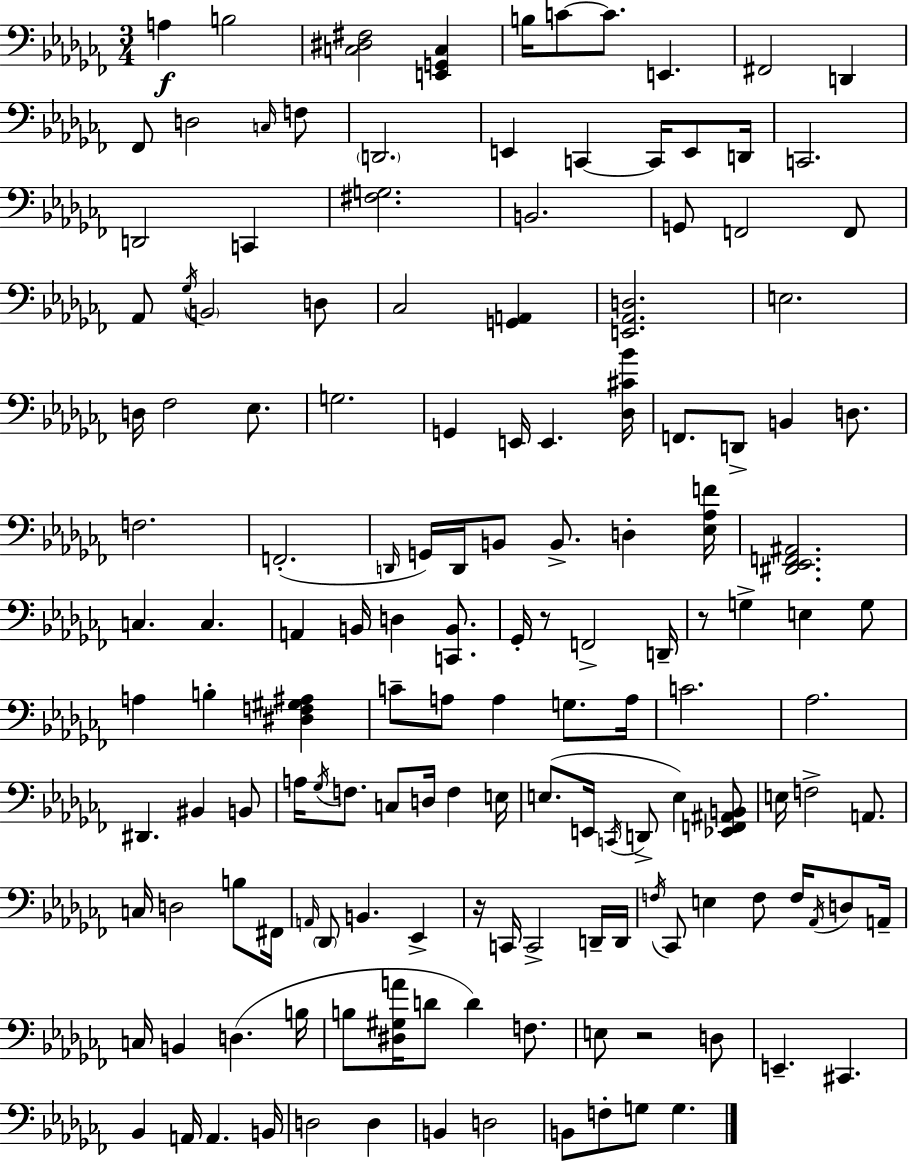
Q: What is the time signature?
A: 3/4